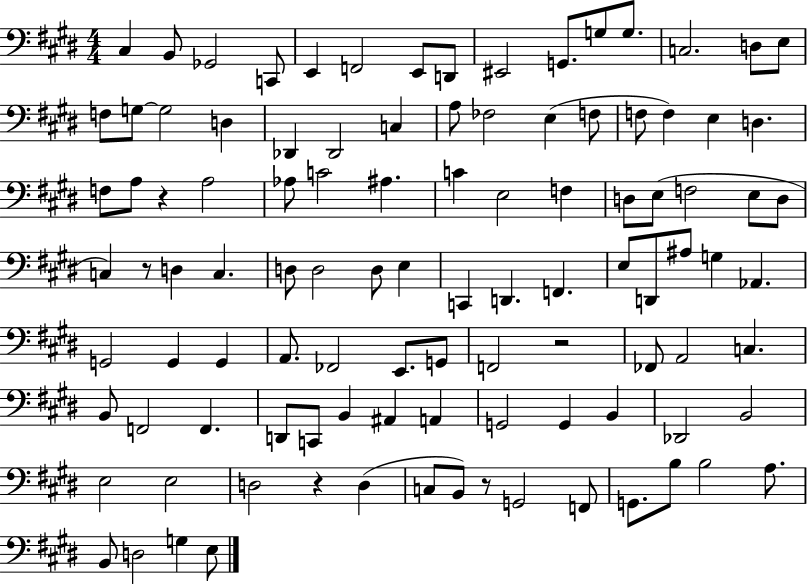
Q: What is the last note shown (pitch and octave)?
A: E3